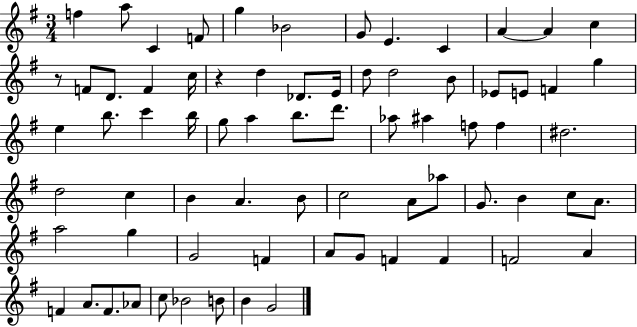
X:1
T:
M:3/4
L:1/8
K:G
=f2 a C2 =F | g2 _B4 | G E3 C2 | A2- A2 c2 |
z =F D3/2 =F2 c/2 | z2 d2 _D3/2 E/2 | d d4 B | _E =E =F2 g2 |
e2 b3/2 c'2 b/2 | g a2 b3/2 d'3/2 | _a ^a2 =f =f2 | ^d6 |
d4 c2 | B2 A3 B | c4 A _a | G3/2 B2 c A3/2 |
a4 g2 | G4 =F2 | A G =F2 =F2 | =F4 A2 |
=F2 A3/2 =F3/2 _A | c _B4 =B | B2 G4 |]